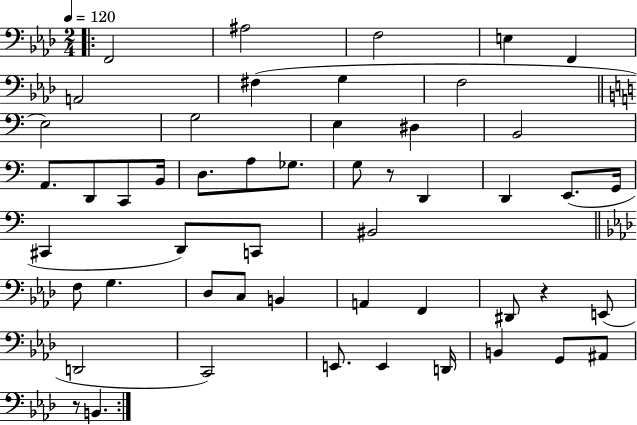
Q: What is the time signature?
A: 2/4